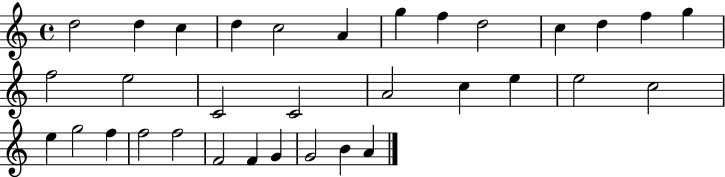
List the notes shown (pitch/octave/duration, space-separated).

D5/h D5/q C5/q D5/q C5/h A4/q G5/q F5/q D5/h C5/q D5/q F5/q G5/q F5/h E5/h C4/h C4/h A4/h C5/q E5/q E5/h C5/h E5/q G5/h F5/q F5/h F5/h F4/h F4/q G4/q G4/h B4/q A4/q